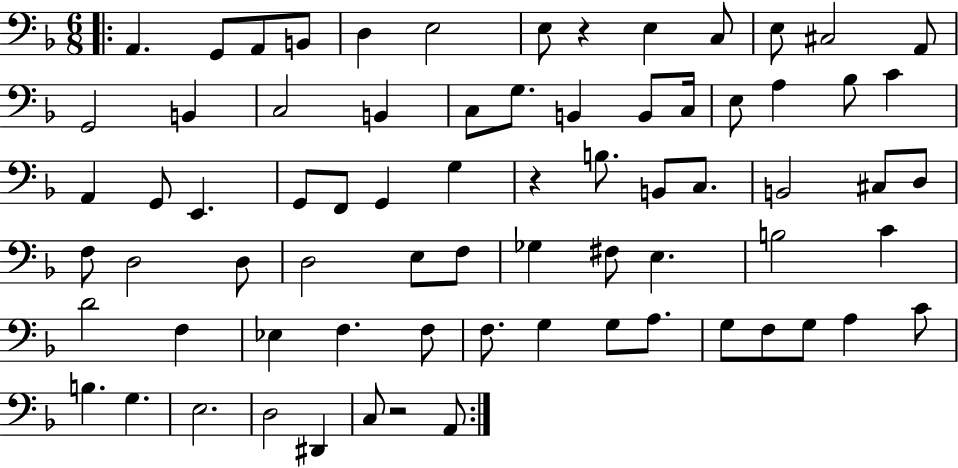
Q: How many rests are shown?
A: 3